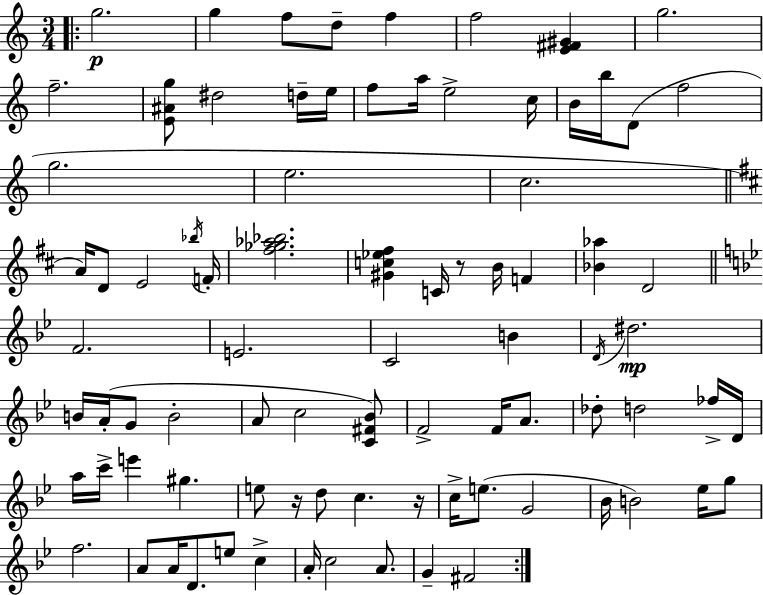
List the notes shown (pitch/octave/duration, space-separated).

G5/h. G5/q F5/e D5/e F5/q F5/h [E4,F#4,G#4]/q G5/h. F5/h. [E4,A#4,G5]/e D#5/h D5/s E5/s F5/e A5/s E5/h C5/s B4/s B5/s D4/e F5/h G5/h. E5/h. C5/h. A4/s D4/e E4/h {Bb5/s} F4/s [F#5,Gb5,Ab5,Bb5]/h. [G#4,C5,Eb5,F#5]/q C4/s R/e B4/s F4/q [Bb4,Ab5]/q D4/h F4/h. E4/h. C4/h B4/q {D4/s} D#5/h. B4/s A4/s G4/e B4/h A4/e C5/h [C4,F#4,Bb4]/e F4/h F4/s A4/e. Db5/e D5/h Fb5/s D4/s A5/s C6/s E6/q G#5/q. E5/e R/s D5/e C5/q. R/s C5/s E5/e. G4/h Bb4/s B4/h Eb5/s G5/e F5/h. A4/e A4/s D4/e. E5/e C5/q A4/s C5/h A4/e. G4/q F#4/h